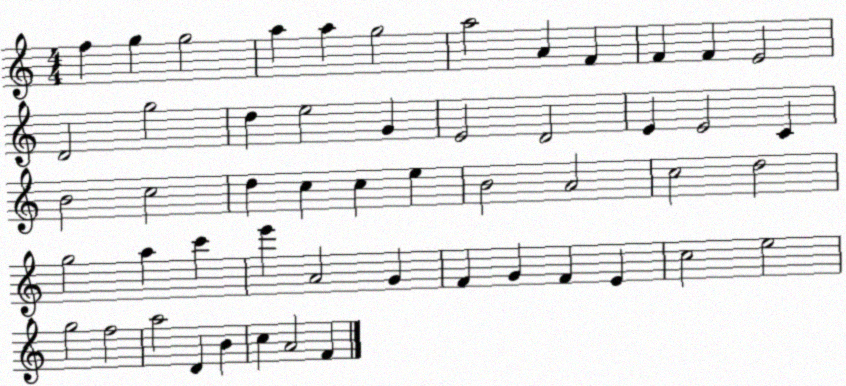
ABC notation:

X:1
T:
M:4/4
L:1/8
K:C
f2 g2 g4 | a2 a2 g4 | a4 A2 F2 | F2 F2 E4 |
D4 g4 | d2 e4 G2 | E4 D4 | E2 E4 C2 |
B4 c4 | d2 c2 c2 e2 | B4 A4 | c4 d4 |
g4 a2 c'2 | e'2 A4 G2 | F2 G2 F2 E2 | c4 e4 |
g4 f4 | a4 D2 B2 | c2 A4 F2 |]